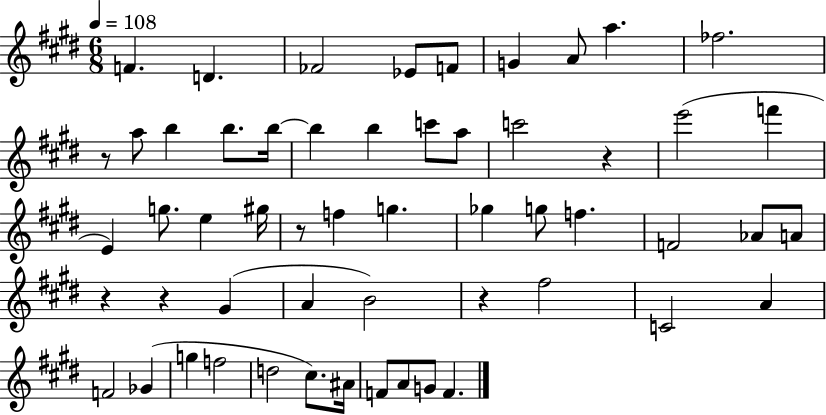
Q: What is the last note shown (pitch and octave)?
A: F4